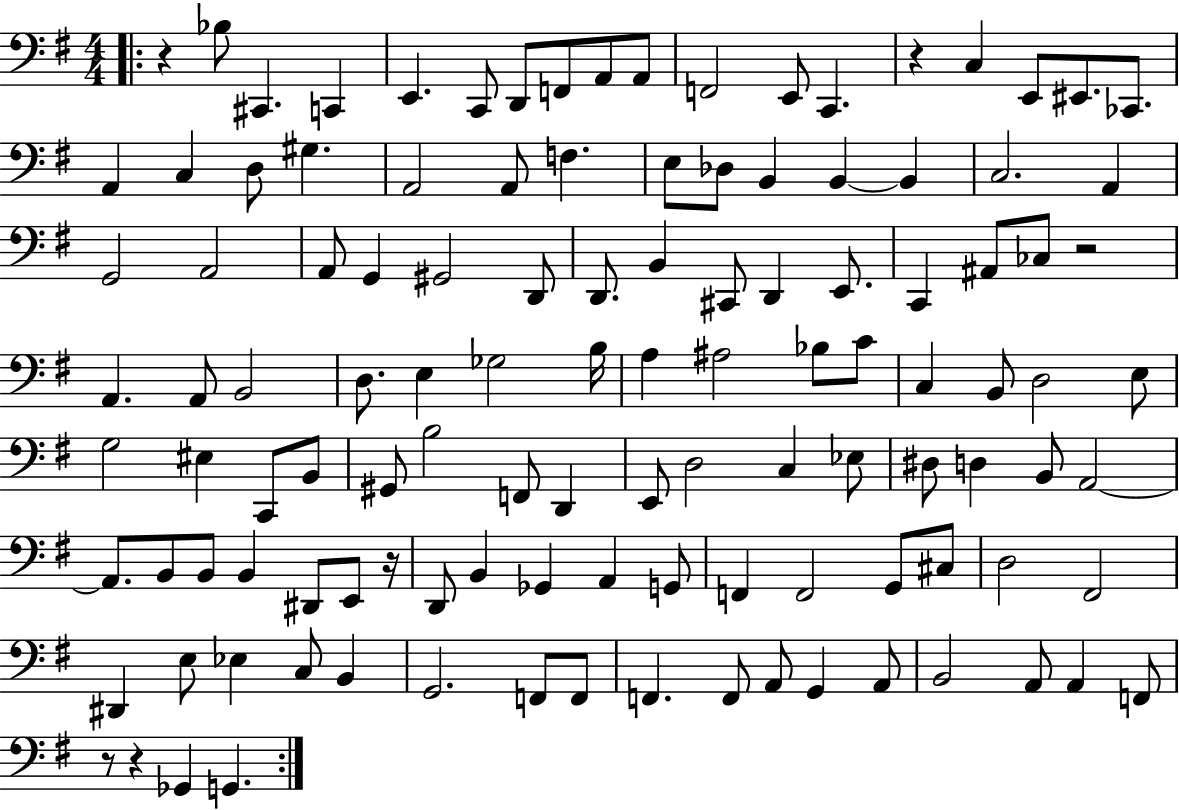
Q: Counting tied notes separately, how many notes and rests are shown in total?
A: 117